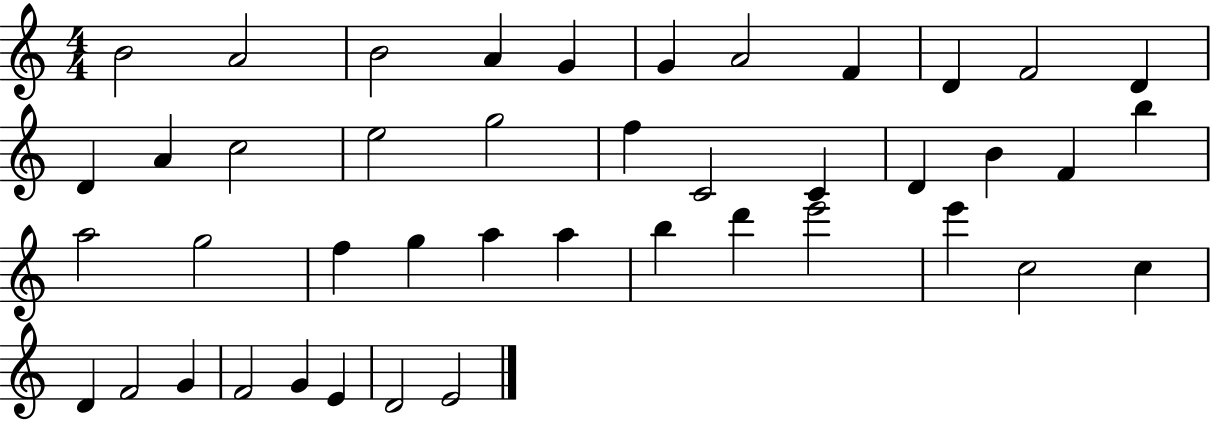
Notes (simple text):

B4/h A4/h B4/h A4/q G4/q G4/q A4/h F4/q D4/q F4/h D4/q D4/q A4/q C5/h E5/h G5/h F5/q C4/h C4/q D4/q B4/q F4/q B5/q A5/h G5/h F5/q G5/q A5/q A5/q B5/q D6/q E6/h E6/q C5/h C5/q D4/q F4/h G4/q F4/h G4/q E4/q D4/h E4/h